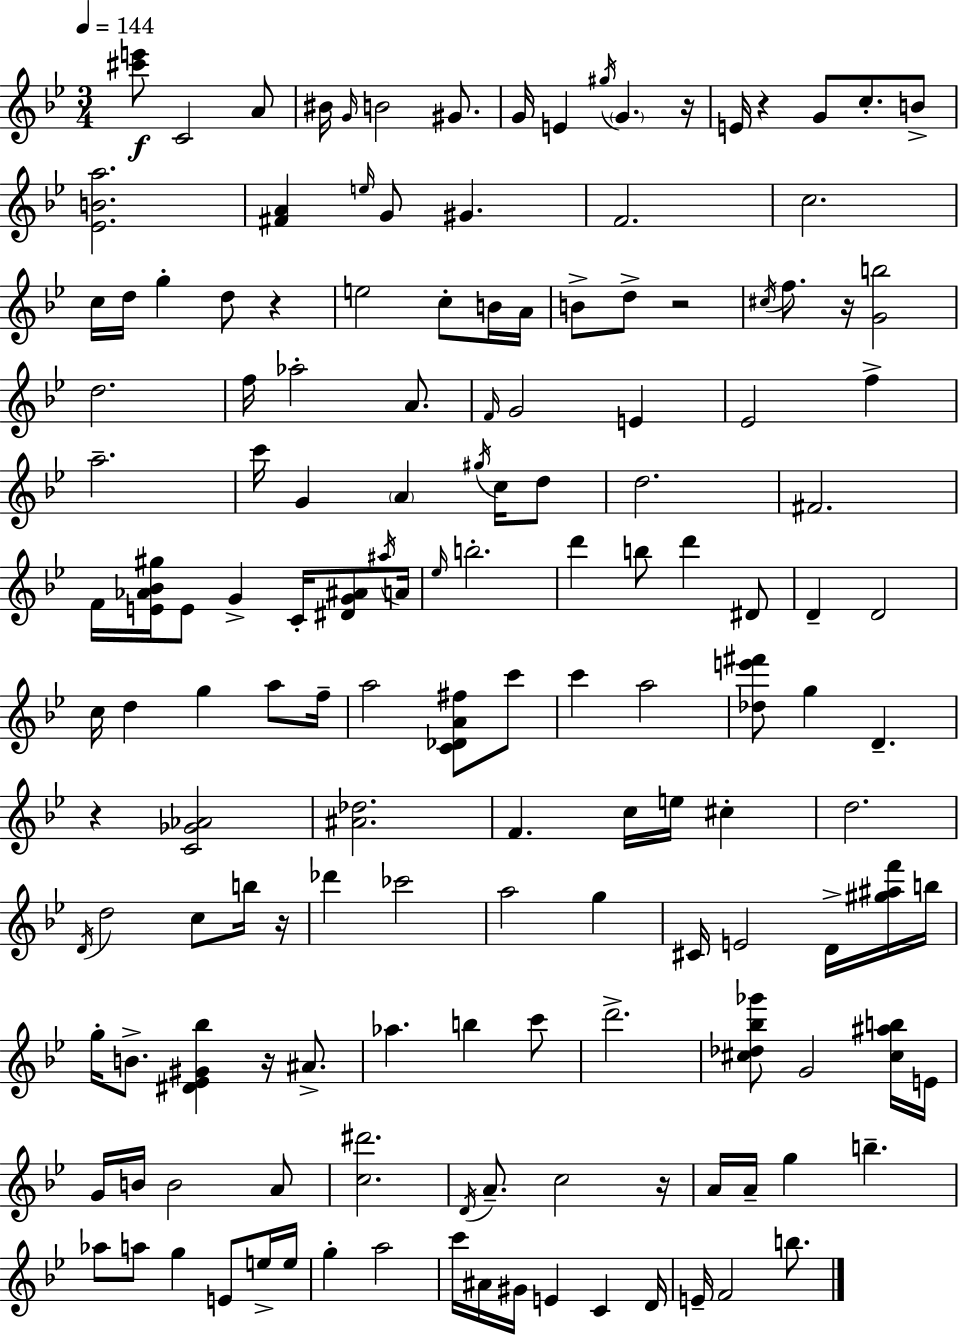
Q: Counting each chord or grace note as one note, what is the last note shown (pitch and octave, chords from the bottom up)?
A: B5